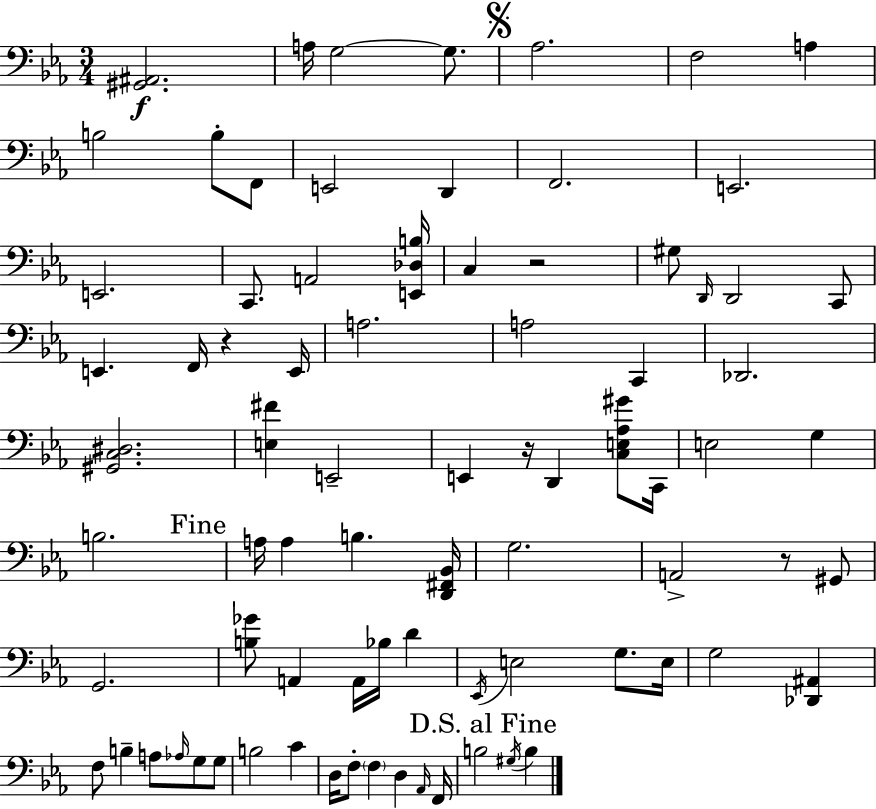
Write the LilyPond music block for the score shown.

{
  \clef bass
  \numericTimeSignature
  \time 3/4
  \key c \minor
  <gis, ais,>2.\f | a16 g2~ g8. | \mark \markup { \musicglyph "scripts.segno" } aes2. | f2 a4 | \break b2 b8-. f,8 | e,2 d,4 | f,2. | e,2. | \break e,2. | c,8. a,2 <e, des b>16 | c4 r2 | gis8 \grace { d,16 } d,2 c,8 | \break e,4. f,16 r4 e,16 | a2. | a2 c,4 | des,2. | \break <gis, c dis>2. | <e fis'>4 e,2-- | e,4 r16 d,4 <c e aes gis'>8 c,16 | e2 g4 | \break b2. | \once \override Score.RehearsalMark.break-visibility = #begin-of-line-invisible \once \override Score.RehearsalMark.self-alignment-X = #RIGHT \mark "Fine" a16 a4 b4. <d, fis, bes,>16 | g2. | a,2-> r8 gis,8 | \break g,2. | <b ges'>8 a,4 a,16 bes16 d'4 | \acciaccatura { ees,16 } e2 g8. e16 | g2 <des, ais,>4 | \break f8 b4-- a8 \grace { aes16 } g8 g8 | b2 c'4 | d16 f8-. \parenthesize f4 d4 \grace { aes,16 } f,16 | b2 \acciaccatura { gis16 } b4 | \break \once \override Score.RehearsalMark.break-visibility = #begin-of-line-invisible \once \override Score.RehearsalMark.self-alignment-X = #RIGHT \mark "D.S. al Fine" \bar "|."
}